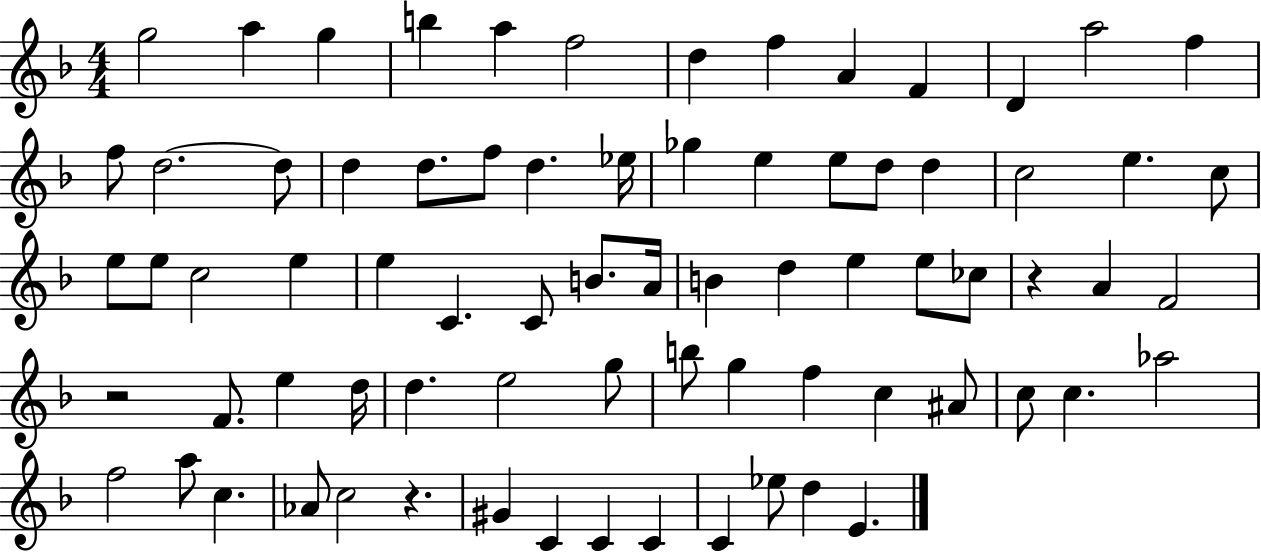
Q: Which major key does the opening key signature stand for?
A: F major